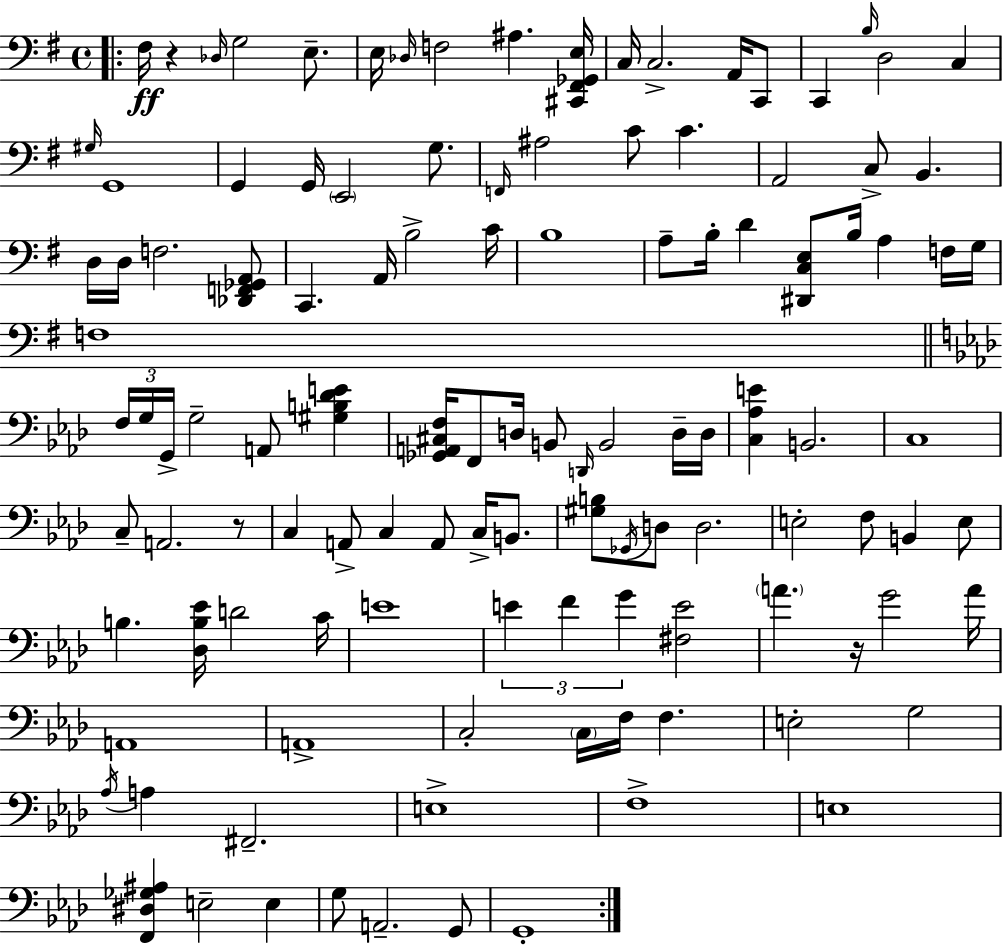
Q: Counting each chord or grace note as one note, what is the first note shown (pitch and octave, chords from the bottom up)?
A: F#3